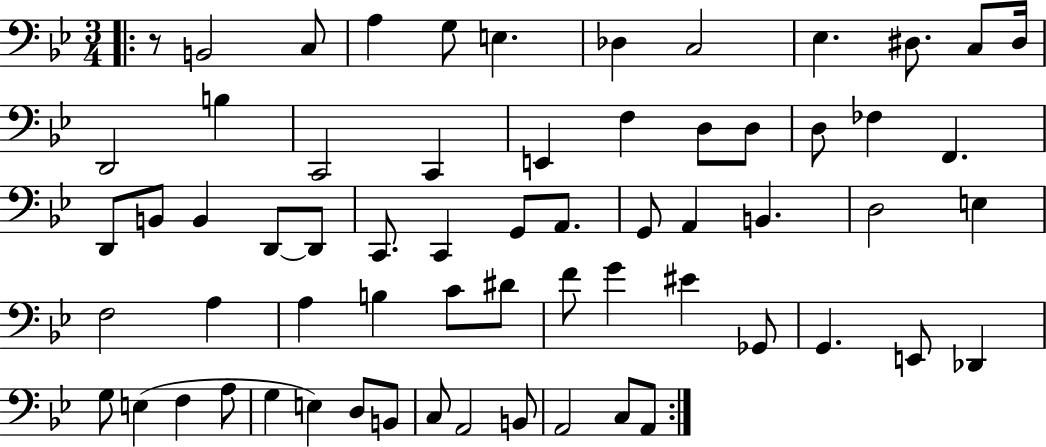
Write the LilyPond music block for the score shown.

{
  \clef bass
  \numericTimeSignature
  \time 3/4
  \key bes \major
  \repeat volta 2 { \bar ".|:" r8 b,2 c8 | a4 g8 e4. | des4 c2 | ees4. dis8. c8 dis16 | \break d,2 b4 | c,2 c,4 | e,4 f4 d8 d8 | d8 fes4 f,4. | \break d,8 b,8 b,4 d,8~ d,8 | c,8. c,4 g,8 a,8. | g,8 a,4 b,4. | d2 e4 | \break f2 a4 | a4 b4 c'8 dis'8 | f'8 g'4 eis'4 ges,8 | g,4. e,8 des,4 | \break g8 e4( f4 a8 | g4 e4) d8 b,8 | c8 a,2 b,8 | a,2 c8 a,8 | \break }
}